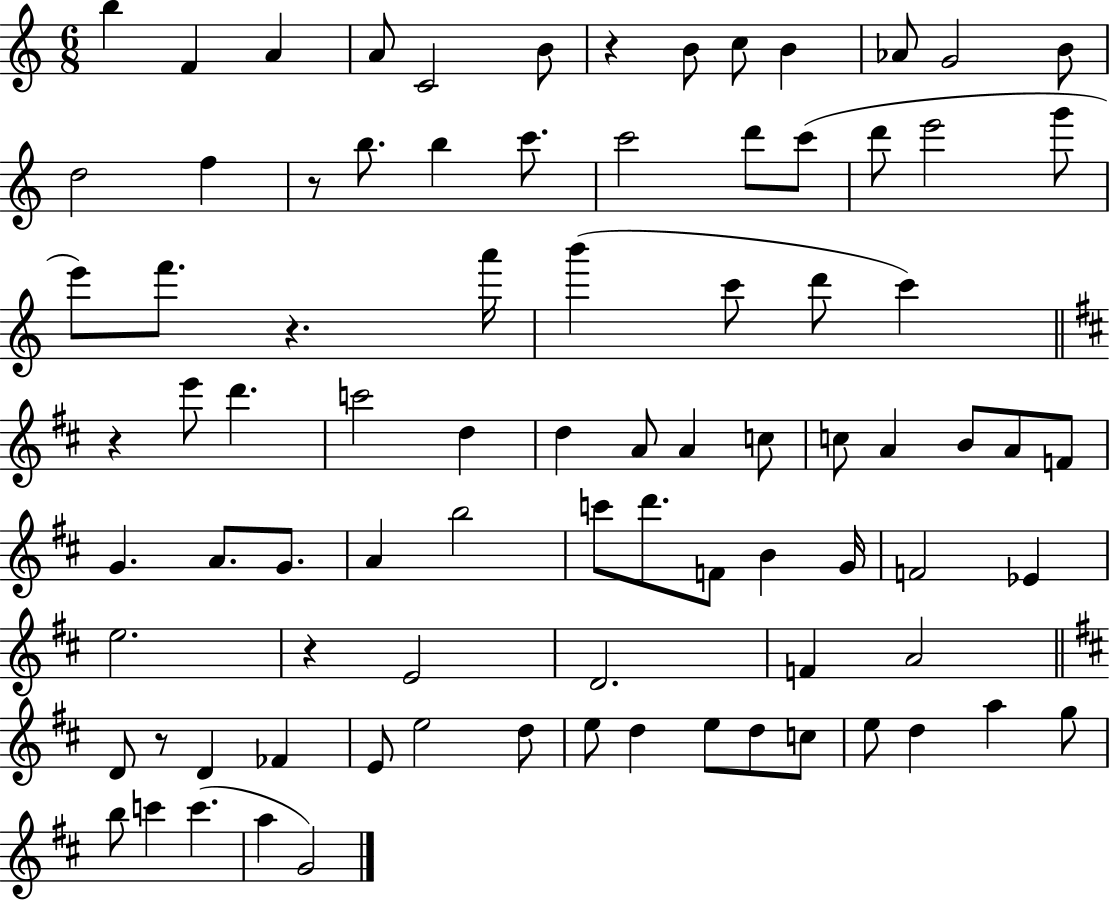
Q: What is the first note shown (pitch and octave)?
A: B5